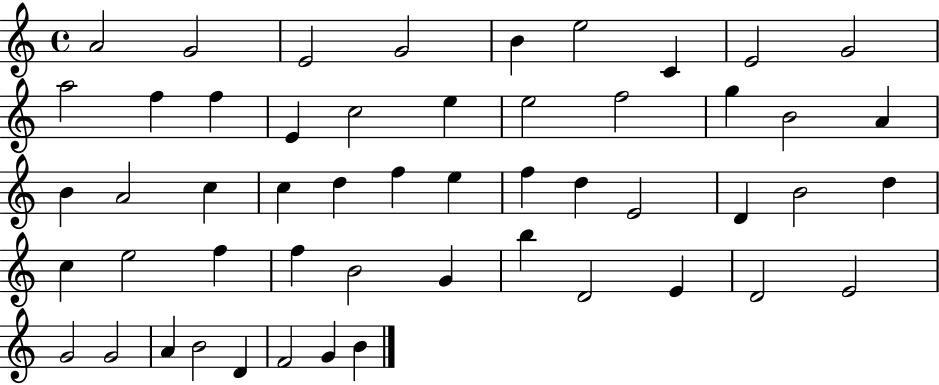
X:1
T:
M:C
L:1/8
K:C
A4 G4 | E4 G4 | B2 e4 C2 | E4 G4 |
a4 f2 f2 | E2 c4 e2 | e4 f4 | g2 B4 A2 |
B2 A4 c2 | c2 d2 f2 e2 | f2 d2 E4 | D2 B4 d2 |
c2 e4 f2 | f2 B4 G2 | b2 D4 E2 | D4 E4 |
G4 G4 | A2 B4 D2 | F4 G2 B2 |]